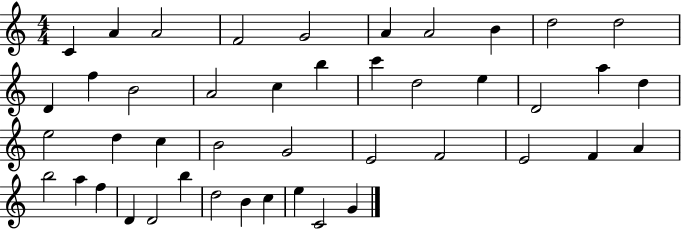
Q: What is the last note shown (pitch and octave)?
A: G4